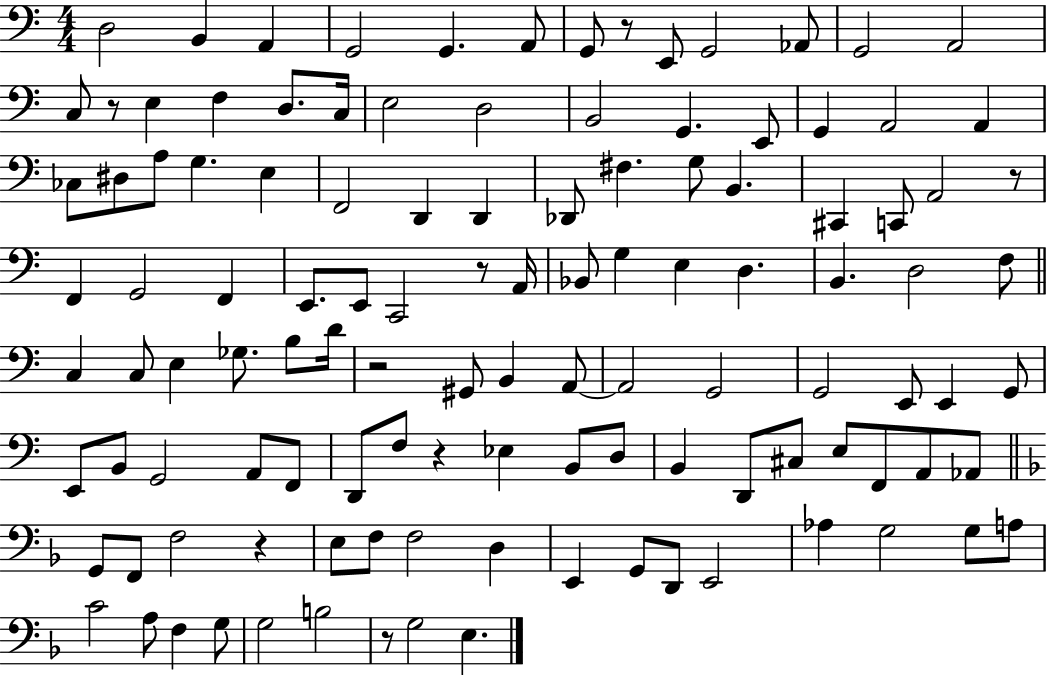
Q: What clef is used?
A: bass